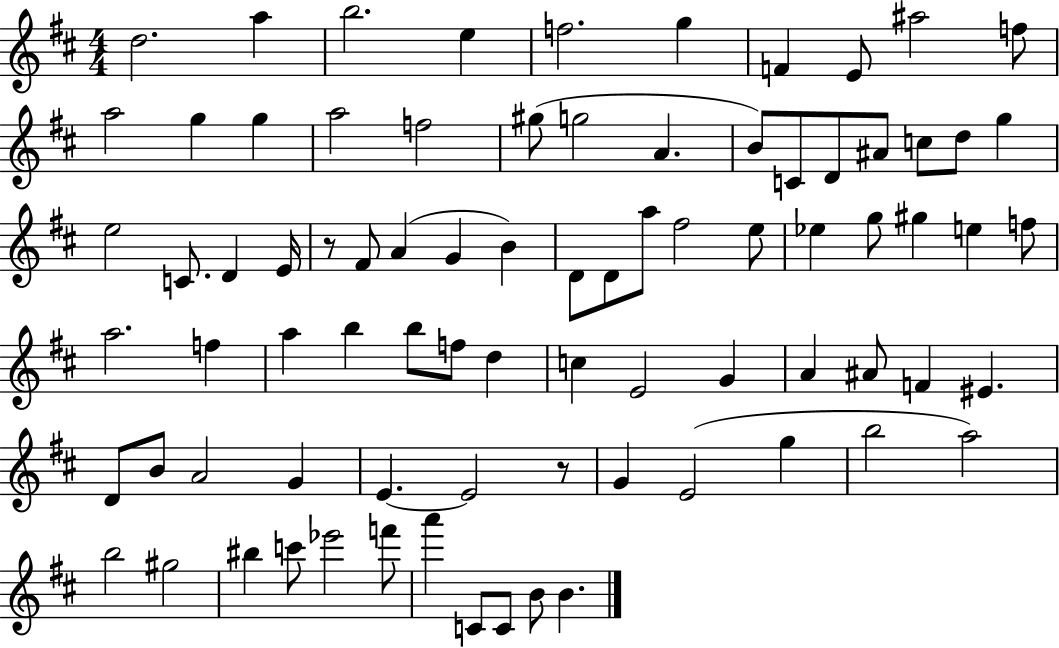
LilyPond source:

{
  \clef treble
  \numericTimeSignature
  \time 4/4
  \key d \major
  d''2. a''4 | b''2. e''4 | f''2. g''4 | f'4 e'8 ais''2 f''8 | \break a''2 g''4 g''4 | a''2 f''2 | gis''8( g''2 a'4. | b'8) c'8 d'8 ais'8 c''8 d''8 g''4 | \break e''2 c'8. d'4 e'16 | r8 fis'8 a'4( g'4 b'4) | d'8 d'8 a''8 fis''2 e''8 | ees''4 g''8 gis''4 e''4 f''8 | \break a''2. f''4 | a''4 b''4 b''8 f''8 d''4 | c''4 e'2 g'4 | a'4 ais'8 f'4 eis'4. | \break d'8 b'8 a'2 g'4 | e'4.~ e'2 r8 | g'4 e'2( g''4 | b''2 a''2) | \break b''2 gis''2 | bis''4 c'''8 ees'''2 f'''8 | a'''4 c'8 c'8 b'8 b'4. | \bar "|."
}